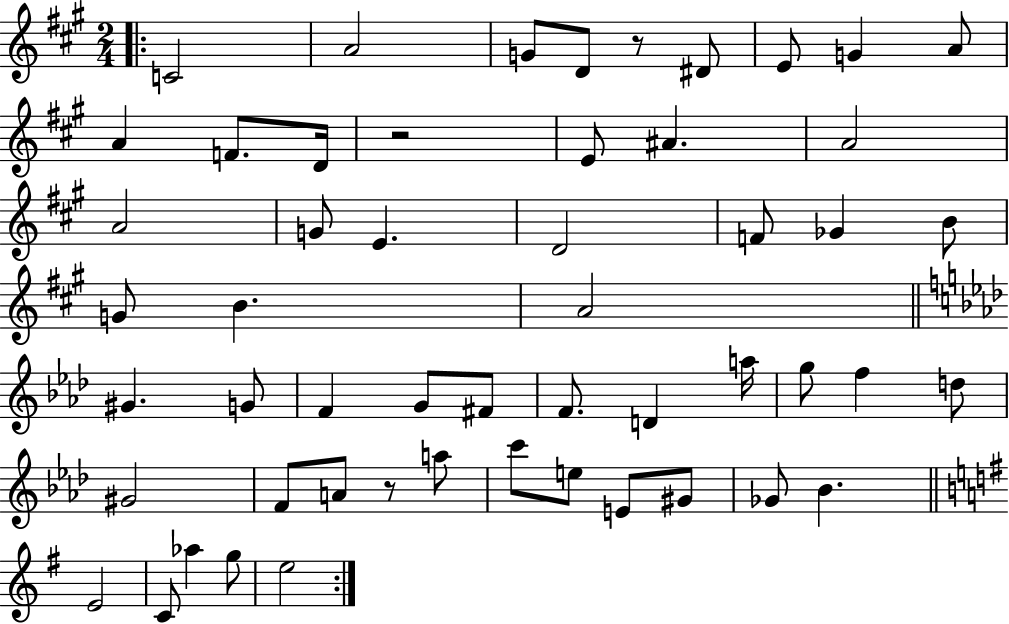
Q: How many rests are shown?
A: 3